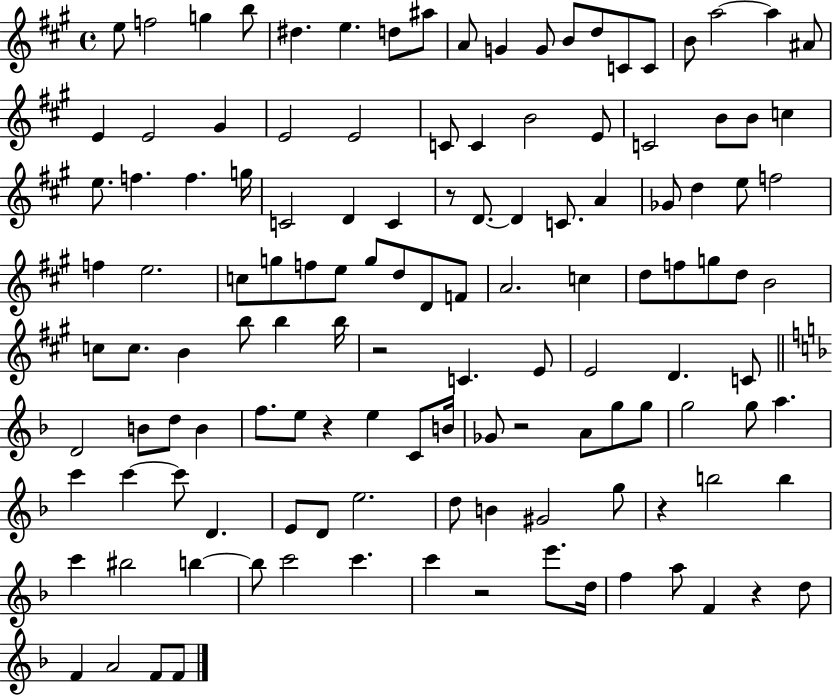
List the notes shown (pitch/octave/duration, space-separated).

E5/e F5/h G5/q B5/e D#5/q. E5/q. D5/e A#5/e A4/e G4/q G4/e B4/e D5/e C4/e C4/e B4/e A5/h A5/q A#4/e E4/q E4/h G#4/q E4/h E4/h C4/e C4/q B4/h E4/e C4/h B4/e B4/e C5/q E5/e. F5/q. F5/q. G5/s C4/h D4/q C4/q R/e D4/e. D4/q C4/e. A4/q Gb4/e D5/q E5/e F5/h F5/q E5/h. C5/e G5/e F5/e E5/e G5/e D5/e D4/e F4/e A4/h. C5/q D5/e F5/e G5/e D5/e B4/h C5/e C5/e. B4/q B5/e B5/q B5/s R/h C4/q. E4/e E4/h D4/q. C4/e D4/h B4/e D5/e B4/q F5/e. E5/e R/q E5/q C4/e B4/s Gb4/e R/h A4/e G5/e G5/e G5/h G5/e A5/q. C6/q C6/q C6/e D4/q. E4/e D4/e E5/h. D5/e B4/q G#4/h G5/e R/q B5/h B5/q C6/q B#5/h B5/q B5/e C6/h C6/q. C6/q R/h E6/e. D5/s F5/q A5/e F4/q R/q D5/e F4/q A4/h F4/e F4/e